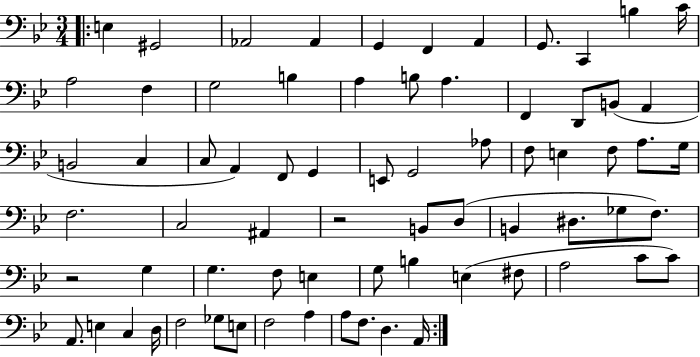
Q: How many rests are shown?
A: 2